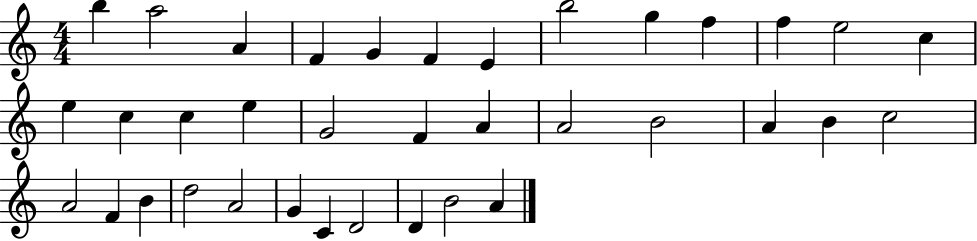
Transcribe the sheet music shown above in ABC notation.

X:1
T:
M:4/4
L:1/8
K:C
b2 a4 A2 | F2 G2 F2 E2 | b4 g2 f2 | f2 e4 c2 |
e2 c2 c2 e2 | G4 F2 A2 | A4 B4 | A2 B2 c4 |
A4 F2 B2 | d4 A4 | G2 C2 D4 | D2 B4 A2 |]